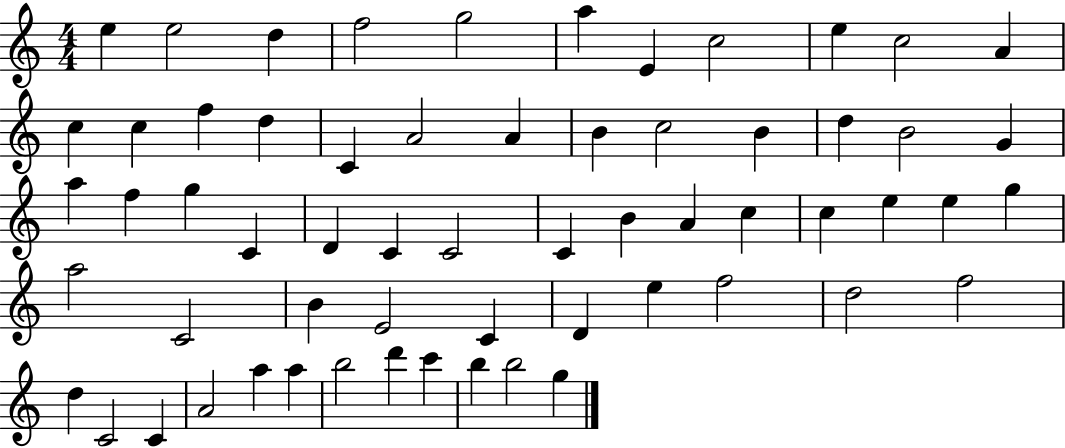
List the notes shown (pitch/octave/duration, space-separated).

E5/q E5/h D5/q F5/h G5/h A5/q E4/q C5/h E5/q C5/h A4/q C5/q C5/q F5/q D5/q C4/q A4/h A4/q B4/q C5/h B4/q D5/q B4/h G4/q A5/q F5/q G5/q C4/q D4/q C4/q C4/h C4/q B4/q A4/q C5/q C5/q E5/q E5/q G5/q A5/h C4/h B4/q E4/h C4/q D4/q E5/q F5/h D5/h F5/h D5/q C4/h C4/q A4/h A5/q A5/q B5/h D6/q C6/q B5/q B5/h G5/q